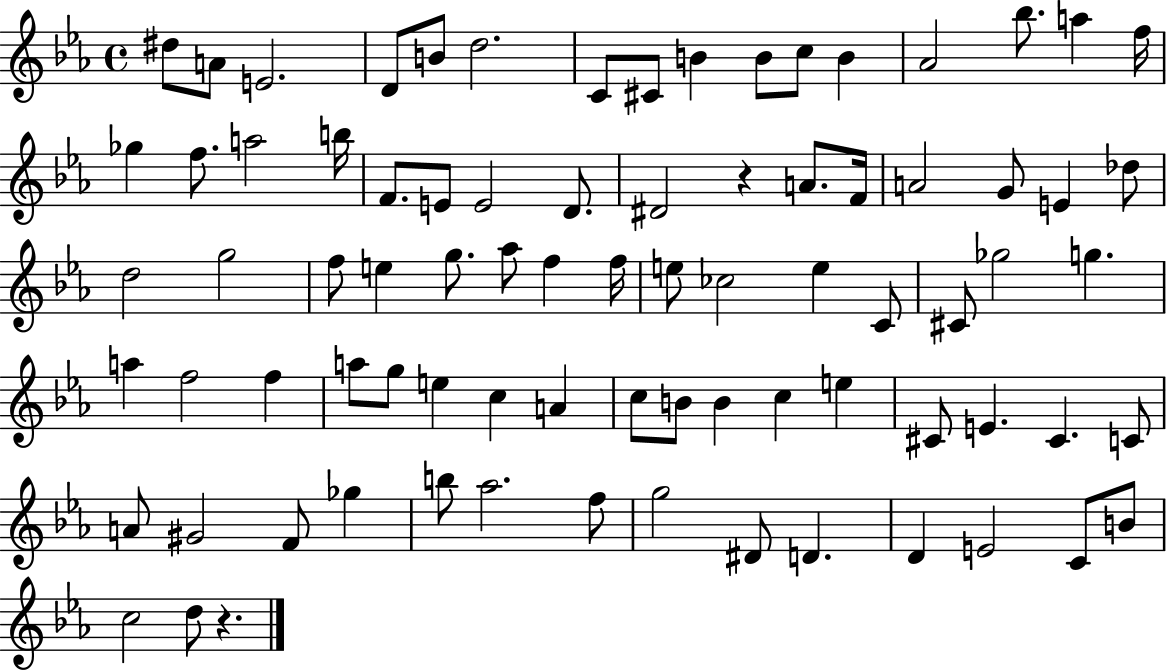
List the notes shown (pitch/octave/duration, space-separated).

D#5/e A4/e E4/h. D4/e B4/e D5/h. C4/e C#4/e B4/q B4/e C5/e B4/q Ab4/h Bb5/e. A5/q F5/s Gb5/q F5/e. A5/h B5/s F4/e. E4/e E4/h D4/e. D#4/h R/q A4/e. F4/s A4/h G4/e E4/q Db5/e D5/h G5/h F5/e E5/q G5/e. Ab5/e F5/q F5/s E5/e Cb5/h E5/q C4/e C#4/e Gb5/h G5/q. A5/q F5/h F5/q A5/e G5/e E5/q C5/q A4/q C5/e B4/e B4/q C5/q E5/q C#4/e E4/q. C#4/q. C4/e A4/e G#4/h F4/e Gb5/q B5/e Ab5/h. F5/e G5/h D#4/e D4/q. D4/q E4/h C4/e B4/e C5/h D5/e R/q.